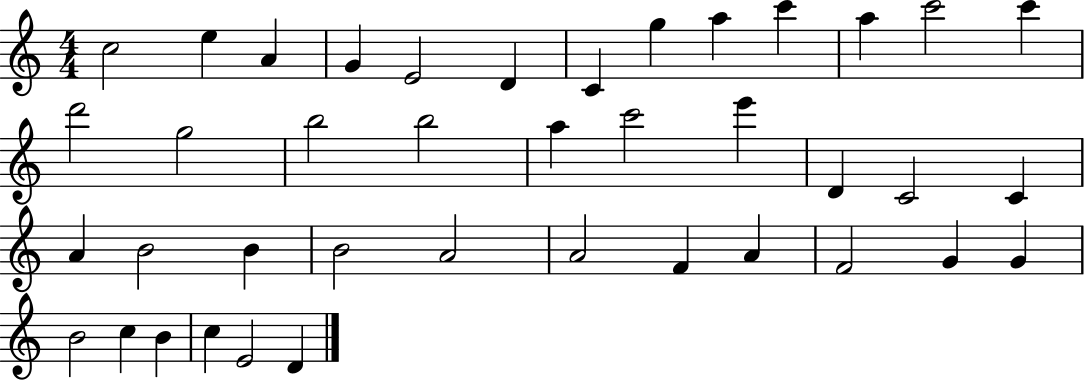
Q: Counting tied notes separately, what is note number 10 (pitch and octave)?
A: C6